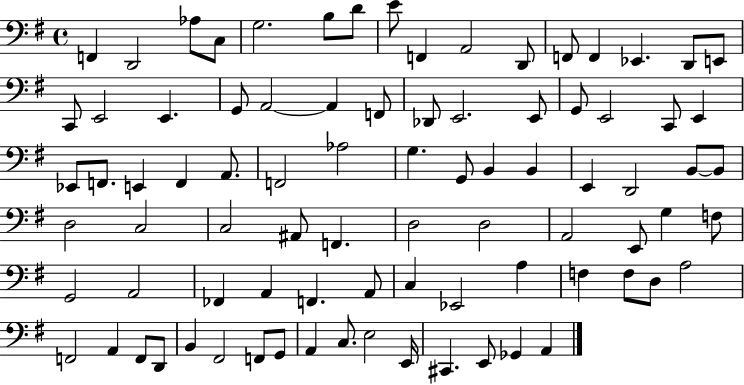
F2/q D2/h Ab3/e C3/e G3/h. B3/e D4/e E4/e F2/q A2/h D2/e F2/e F2/q Eb2/q. D2/e E2/e C2/e E2/h E2/q. G2/e A2/h A2/q F2/e Db2/e E2/h. E2/e G2/e E2/h C2/e E2/q Eb2/e F2/e. E2/q F2/q A2/e. F2/h Ab3/h G3/q. G2/e B2/q B2/q E2/q D2/h B2/e B2/e D3/h C3/h C3/h A#2/e F2/q. D3/h D3/h A2/h E2/e G3/q F3/e G2/h A2/h Fb2/q A2/q F2/q. A2/e C3/q Eb2/h A3/q F3/q F3/e D3/e A3/h F2/h A2/q F2/e D2/e B2/q F#2/h F2/e G2/e A2/q C3/e. E3/h E2/s C#2/q. E2/e Gb2/q A2/q